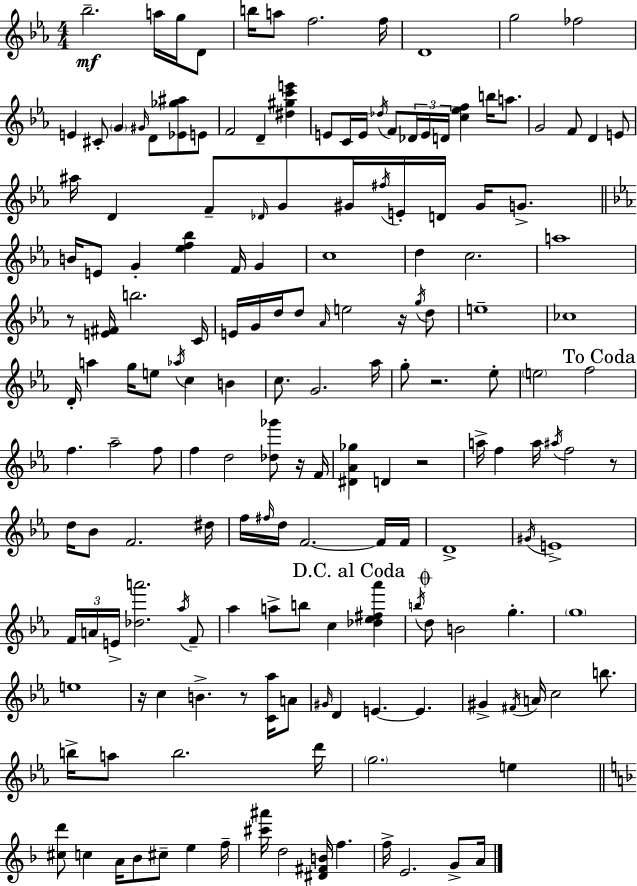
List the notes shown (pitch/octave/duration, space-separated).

Bb5/h. A5/s G5/s D4/e B5/s A5/e F5/h. F5/s D4/w G5/h Fb5/h E4/q C#4/e G4/q {G#4/s} D4/e [Eb4,Gb5,A#5]/e E4/e F4/h D4/q [D#5,G#5,C6,E6]/q E4/e C4/s E4/s {Db5/s} F4/e 3(Db4/s E4/s D4/s) [C5,Eb5,F5]/q B5/s A5/e. G4/h F4/e D4/q E4/e A#5/s D4/q F4/e {Db4/s} G4/e G#4/s {F#5/s} E4/s D4/s G#4/s G4/e. B4/s E4/e G4/q [Eb5,F5,Bb5]/q F4/s G4/q C5/w D5/q C5/h. A5/w R/e [E4,F#4]/s B5/h. C4/s E4/s G4/s D5/s D5/e {Ab4/s} E5/h R/s {G5/s} D5/e E5/w Cb5/w D4/s A5/q G5/s E5/e {Ab5/s} C5/q B4/q C5/e. G4/h. Ab5/s G5/e R/h. Eb5/e E5/h F5/h F5/q. Ab5/h F5/e F5/q D5/h [Db5,Gb6]/e R/s F4/s [D#4,Ab4,Gb5]/q D4/q R/h A5/s F5/q A5/s {A#5/s} F5/h R/e D5/s Bb4/e F4/h. D#5/s F5/s {F#5/s} D5/s F4/h. F4/s F4/s D4/w {G#4/s} E4/w 3(F4/s A4/s E4/s) [Db5,A6]/h. {Ab5/s} F4/e Ab5/q A5/e B5/e C5/q [Db5,Eb5,F#5,Ab6]/q {B5/s} D5/e B4/h G5/q. G5/w E5/w R/s C5/q B4/q. R/e [C4,Ab5]/s A4/e {G#4/s} D4/q E4/q. E4/q. G#4/q {F#4/s} A4/s C5/h B5/e. B5/s A5/e B5/h. D6/s G5/h. E5/q [C#5,D6]/e C5/q A4/s Bb4/e C#5/e E5/q F5/s [C#6,A#6]/s D5/h [D#4,F#4,B4]/s F5/q. F5/s E4/h. G4/e A4/s